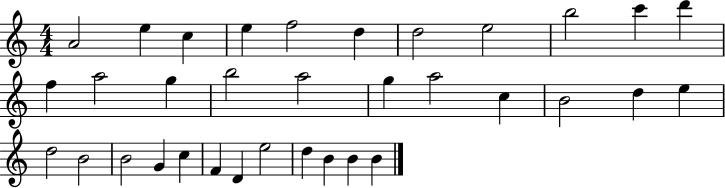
A4/h E5/q C5/q E5/q F5/h D5/q D5/h E5/h B5/h C6/q D6/q F5/q A5/h G5/q B5/h A5/h G5/q A5/h C5/q B4/h D5/q E5/q D5/h B4/h B4/h G4/q C5/q F4/q D4/q E5/h D5/q B4/q B4/q B4/q